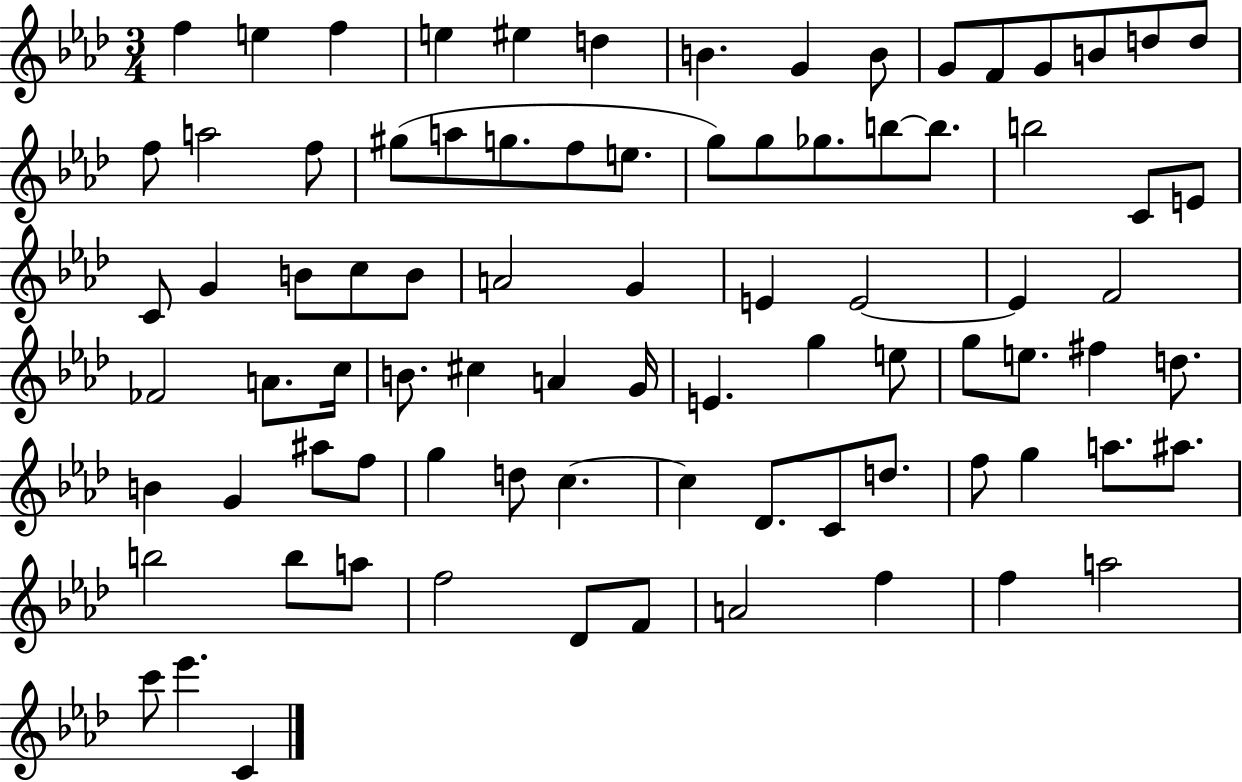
{
  \clef treble
  \numericTimeSignature
  \time 3/4
  \key aes \major
  f''4 e''4 f''4 | e''4 eis''4 d''4 | b'4. g'4 b'8 | g'8 f'8 g'8 b'8 d''8 d''8 | \break f''8 a''2 f''8 | gis''8( a''8 g''8. f''8 e''8. | g''8) g''8 ges''8. b''8~ b''8. | b''2 c'8 e'8 | \break c'8 g'4 b'8 c''8 b'8 | a'2 g'4 | e'4 e'2~ | e'4 f'2 | \break fes'2 a'8. c''16 | b'8. cis''4 a'4 g'16 | e'4. g''4 e''8 | g''8 e''8. fis''4 d''8. | \break b'4 g'4 ais''8 f''8 | g''4 d''8 c''4.~ | c''4 des'8. c'8 d''8. | f''8 g''4 a''8. ais''8. | \break b''2 b''8 a''8 | f''2 des'8 f'8 | a'2 f''4 | f''4 a''2 | \break c'''8 ees'''4. c'4 | \bar "|."
}